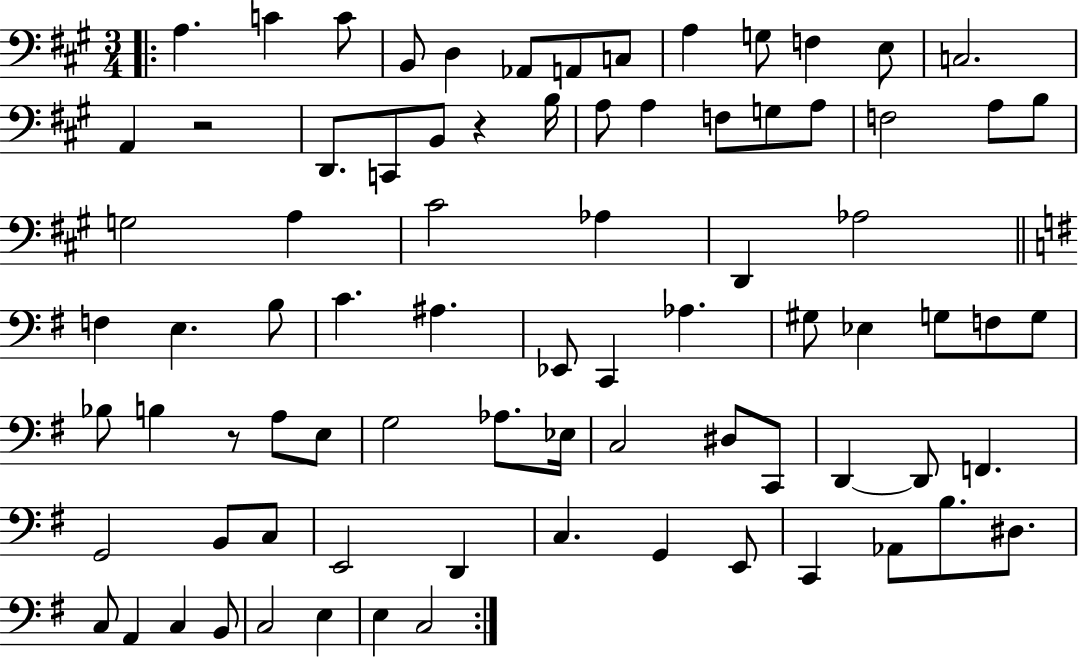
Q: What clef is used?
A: bass